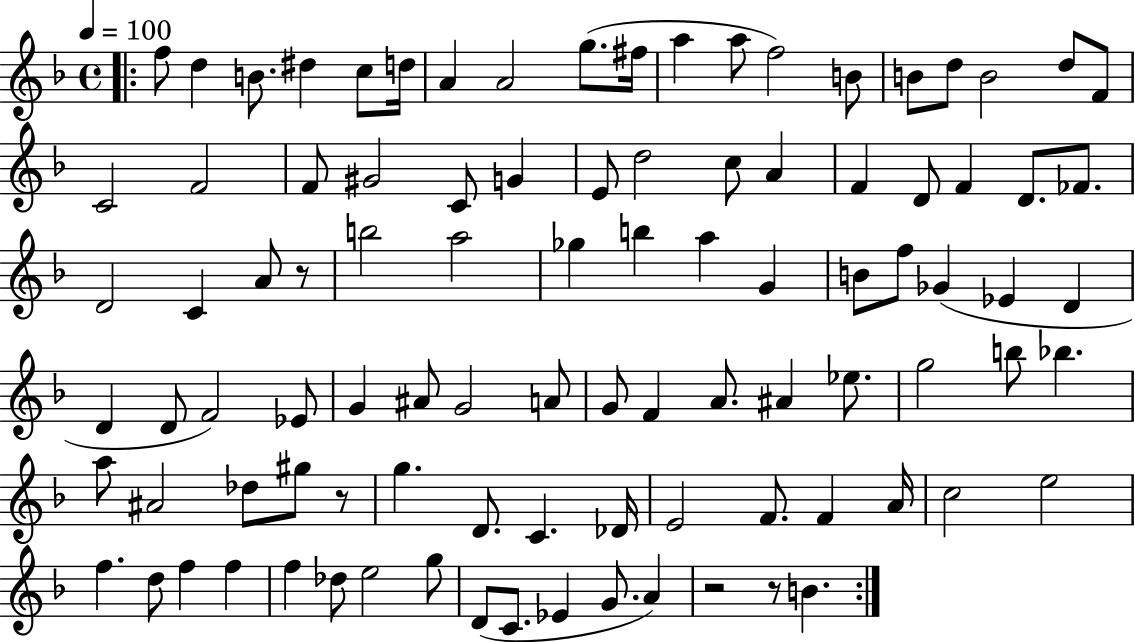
X:1
T:
M:C
L:1/8
Q:1/4=100
K:F
|: f d2 =B3/2 ^d2 c =d/2 | A2 A4 (g3/2 ^f/2 | a2 a f4) =B | =B d =B4 d F |
C4 F4 | F ^G4 C =G2 | E d4 c A2 | F2 D F2 D3/2 _F3/2 |
D4 C2 A z | =b4 a4 | _g2 =b2 a2 =G2 | =B f (_G2 _E2 D2 |
D2 D F4) _E | G2 ^A G4 =A | G F2 A3/2 ^A2 _e3/2 | g4 =b _b3 |
a ^A4 _d ^g z | g3 D3/2 C3 _D/2 | E4 F3/2 F2 A/2 | c4 e4 |
f3 d f2 f2 | f2 _d e4 g | (D C3/2 _E2 G3/2 A2) | z4 z =B3 :|